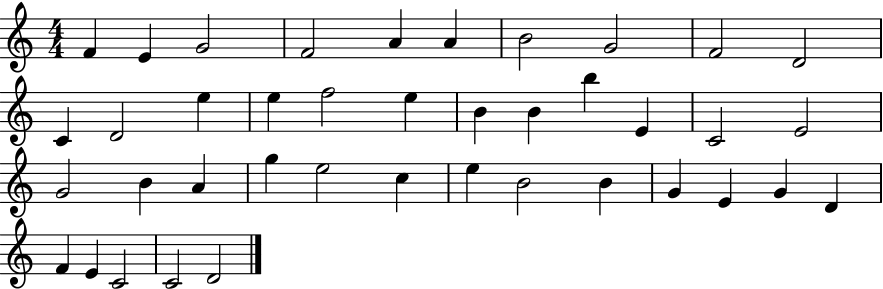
F4/q E4/q G4/h F4/h A4/q A4/q B4/h G4/h F4/h D4/h C4/q D4/h E5/q E5/q F5/h E5/q B4/q B4/q B5/q E4/q C4/h E4/h G4/h B4/q A4/q G5/q E5/h C5/q E5/q B4/h B4/q G4/q E4/q G4/q D4/q F4/q E4/q C4/h C4/h D4/h